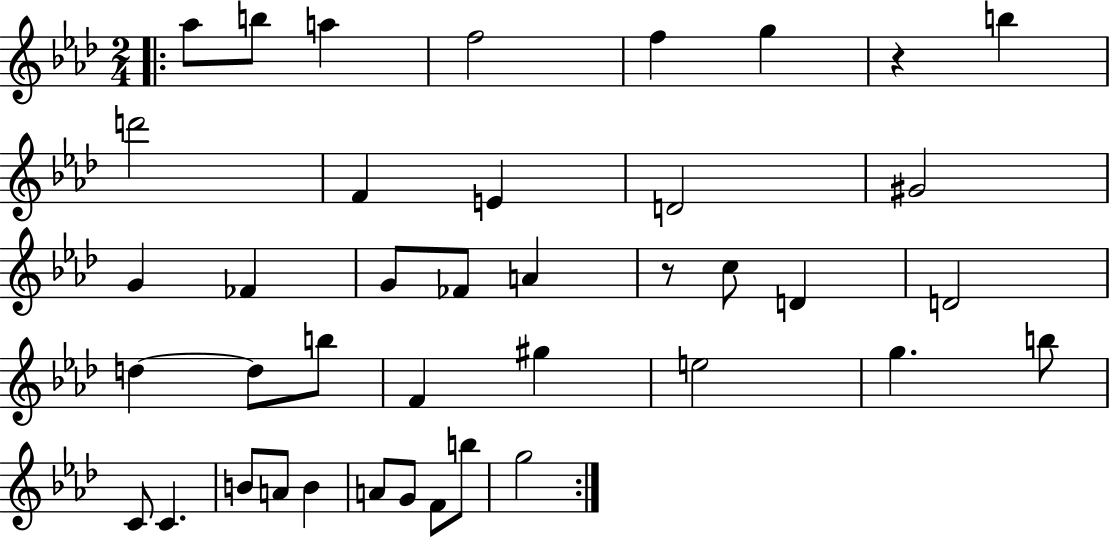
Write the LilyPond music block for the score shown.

{
  \clef treble
  \numericTimeSignature
  \time 2/4
  \key aes \major
  \repeat volta 2 { \bar ".|:" aes''8 b''8 a''4 | f''2 | f''4 g''4 | r4 b''4 | \break d'''2 | f'4 e'4 | d'2 | gis'2 | \break g'4 fes'4 | g'8 fes'8 a'4 | r8 c''8 d'4 | d'2 | \break d''4~ d''8 b''8 | f'4 gis''4 | e''2 | g''4. b''8 | \break c'8 c'4. | b'8 a'8 b'4 | a'8 g'8 f'8 b''8 | g''2 | \break }
}